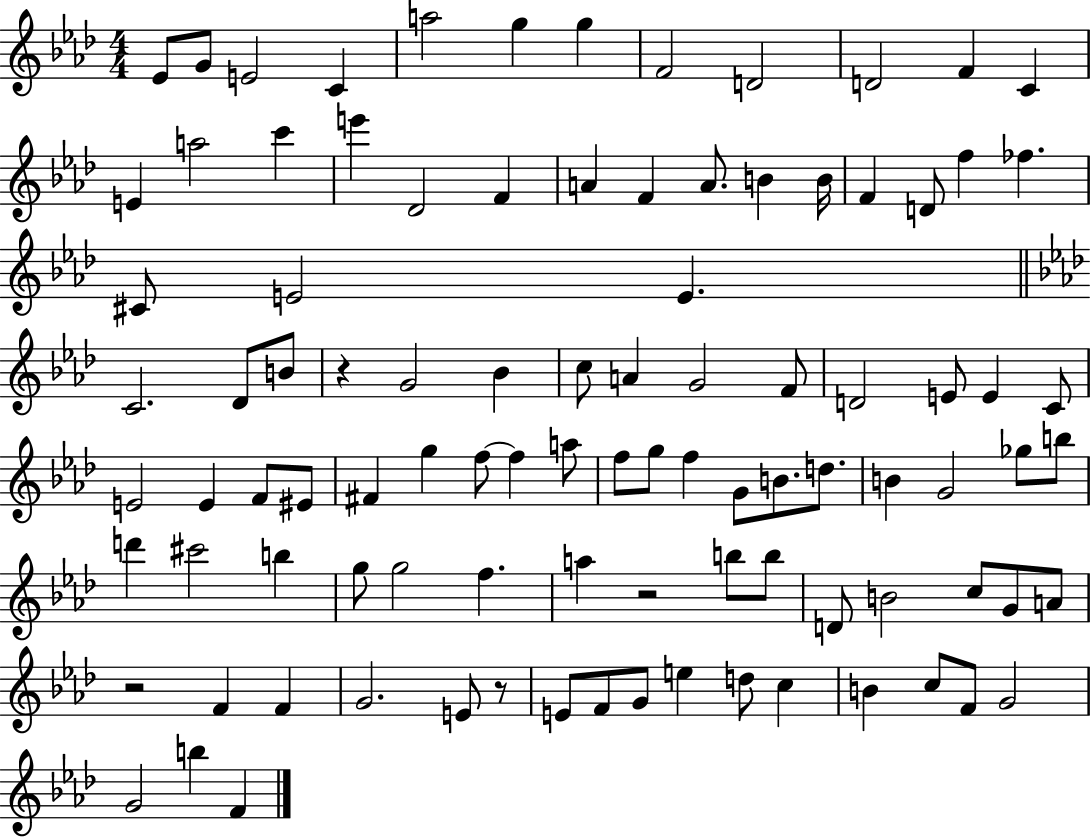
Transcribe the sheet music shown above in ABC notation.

X:1
T:
M:4/4
L:1/8
K:Ab
E G =E4 C2 | =a4 g2 g2 | F4 =D4 | =D4 F2 C2 |
=E2 =a4 c'2 | =e'2 D4 F2 | =A2 F2 =A3/2 =B2 =B/2 | F2 =D f2 _f3 |
^C =E4 =E3 ||
K:Fm
C6 D =B | z2 G4 B2 | c =A2 G4 F | =D4 =E =E2 C |
=E4 =E2 F ^E | ^F2 g2 =f- =f2 =a | f g f2 G =B3/2 =d3/2 | =B2 G4 _g =b |
=d'2 ^c'4 =b2 | g g4 f3 | =a2 z4 =b =b | =D =B4 c G =A |
z4 F2 F2 | G6 =E z | =E F G =e2 =d c2 | =B2 c F G4 |
G4 =b2 F2 |]